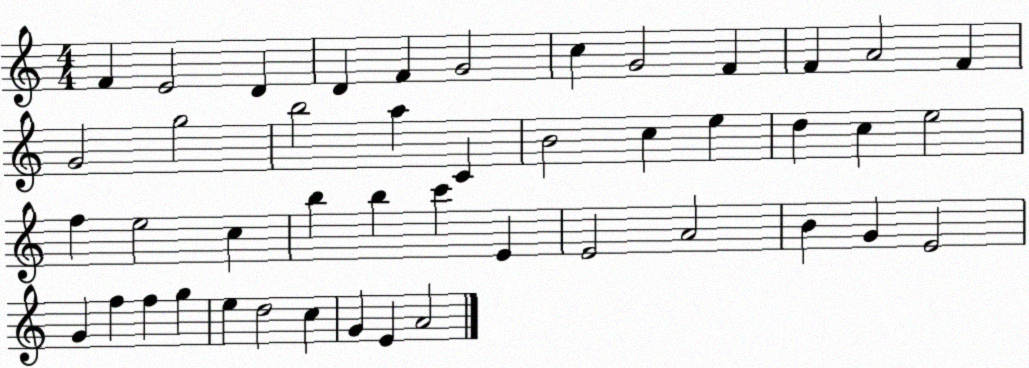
X:1
T:
M:4/4
L:1/8
K:C
F2 E4 D2 | D2 F2 G4 | c2 G4 F2 | F2 A4 F2 |
G4 g4 | b4 a2 C2 | B4 c2 e2 | d2 c2 e4 |
f2 e4 c2 | b2 b2 c'2 E2 | E4 A4 | B2 G2 E4 |
G2 f2 f2 g2 | e2 d4 c2 | G2 E2 A4 |]